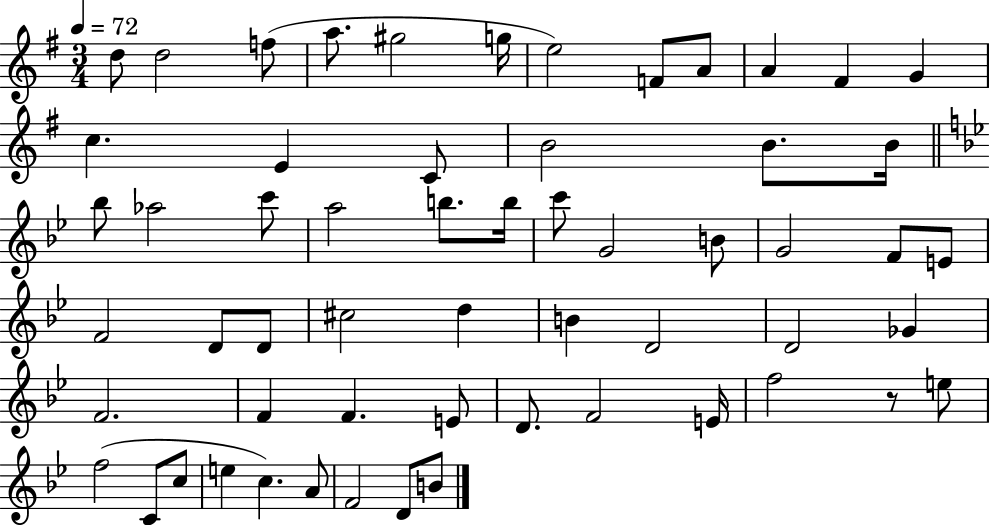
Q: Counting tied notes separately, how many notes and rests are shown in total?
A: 58